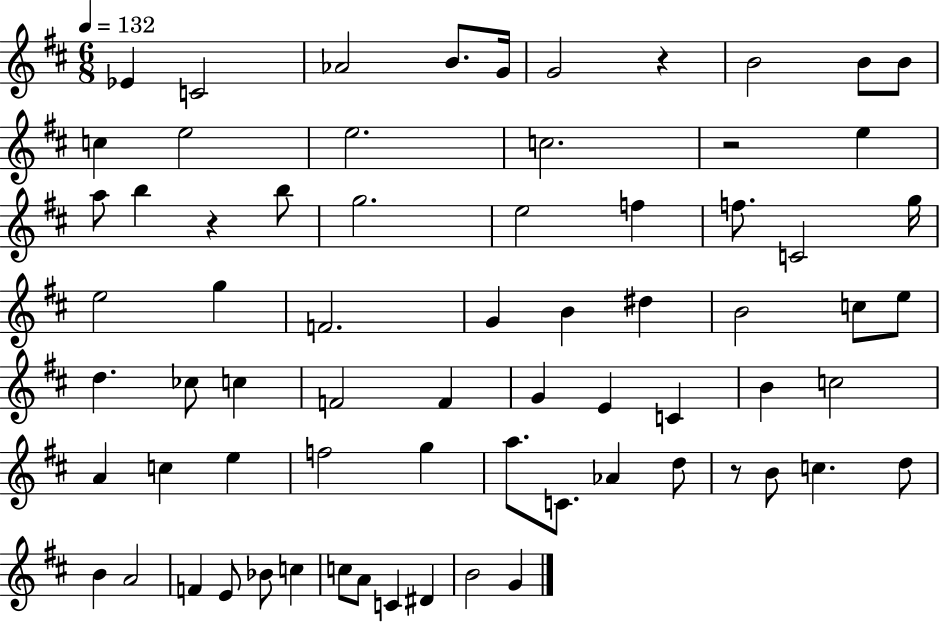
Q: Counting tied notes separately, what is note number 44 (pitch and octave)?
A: C5